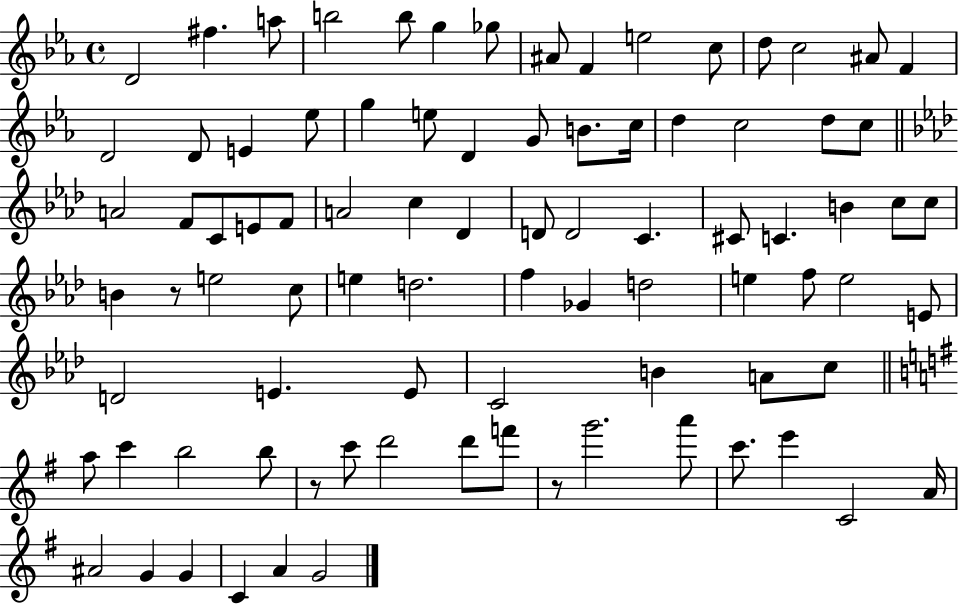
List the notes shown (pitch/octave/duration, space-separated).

D4/h F#5/q. A5/e B5/h B5/e G5/q Gb5/e A#4/e F4/q E5/h C5/e D5/e C5/h A#4/e F4/q D4/h D4/e E4/q Eb5/e G5/q E5/e D4/q G4/e B4/e. C5/s D5/q C5/h D5/e C5/e A4/h F4/e C4/e E4/e F4/e A4/h C5/q Db4/q D4/e D4/h C4/q. C#4/e C4/q. B4/q C5/e C5/e B4/q R/e E5/h C5/e E5/q D5/h. F5/q Gb4/q D5/h E5/q F5/e E5/h E4/e D4/h E4/q. E4/e C4/h B4/q A4/e C5/e A5/e C6/q B5/h B5/e R/e C6/e D6/h D6/e F6/e R/e G6/h. A6/e C6/e. E6/q C4/h A4/s A#4/h G4/q G4/q C4/q A4/q G4/h